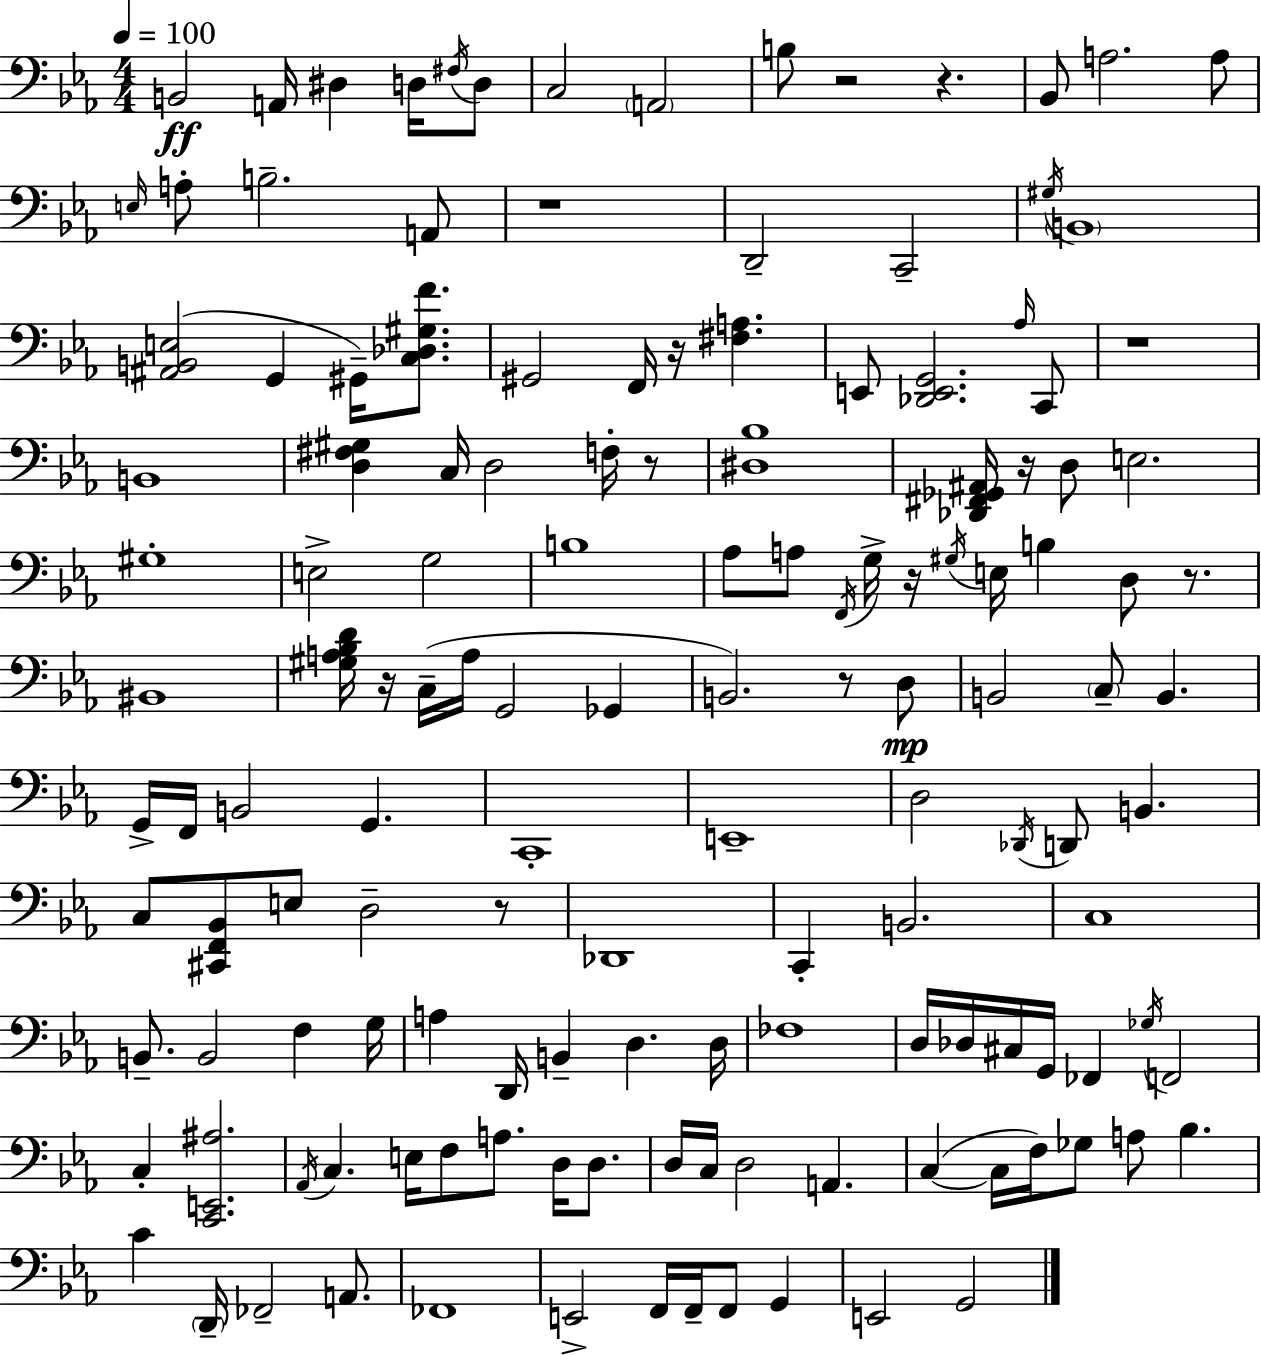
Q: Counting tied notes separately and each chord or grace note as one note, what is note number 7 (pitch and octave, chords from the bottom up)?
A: C3